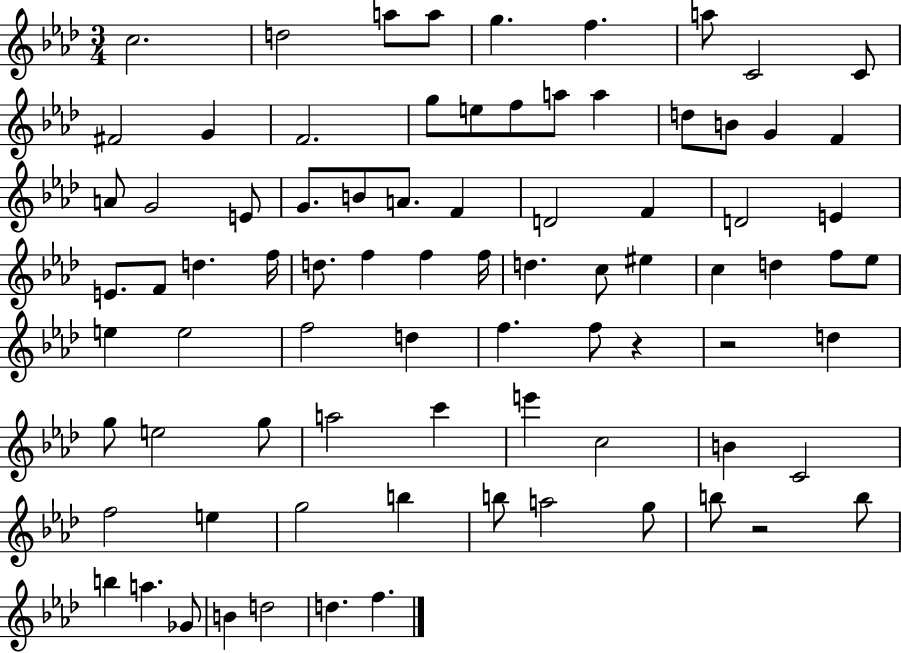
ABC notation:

X:1
T:
M:3/4
L:1/8
K:Ab
c6 | =d4 =a =a | g3 f3 | =a C4 C |
^F4 G2 | F6 | g =e f =a =a2 | =d =B G2 F2 |
=A G4 =E | G3/2 =B =A3/2 F2 | =D4 F2 | =D4 =E2 |
=E3/2 F =d3 f/2 | =d3/2 f2 f2 f/2 | =d3 c ^e2 | c2 =d2 f e |
=e2 =e4 | f4 =d2 | f3 f z2 | z4 =d2 |
g =e4 g | =a4 c'2 | =e'2 c4 | =B2 C4 |
f4 =e2 | g4 =b2 | =b =a4 g | =b z4 =b |
=b2 =a3 _G | =B2 =d4 | =d3 f3 |]